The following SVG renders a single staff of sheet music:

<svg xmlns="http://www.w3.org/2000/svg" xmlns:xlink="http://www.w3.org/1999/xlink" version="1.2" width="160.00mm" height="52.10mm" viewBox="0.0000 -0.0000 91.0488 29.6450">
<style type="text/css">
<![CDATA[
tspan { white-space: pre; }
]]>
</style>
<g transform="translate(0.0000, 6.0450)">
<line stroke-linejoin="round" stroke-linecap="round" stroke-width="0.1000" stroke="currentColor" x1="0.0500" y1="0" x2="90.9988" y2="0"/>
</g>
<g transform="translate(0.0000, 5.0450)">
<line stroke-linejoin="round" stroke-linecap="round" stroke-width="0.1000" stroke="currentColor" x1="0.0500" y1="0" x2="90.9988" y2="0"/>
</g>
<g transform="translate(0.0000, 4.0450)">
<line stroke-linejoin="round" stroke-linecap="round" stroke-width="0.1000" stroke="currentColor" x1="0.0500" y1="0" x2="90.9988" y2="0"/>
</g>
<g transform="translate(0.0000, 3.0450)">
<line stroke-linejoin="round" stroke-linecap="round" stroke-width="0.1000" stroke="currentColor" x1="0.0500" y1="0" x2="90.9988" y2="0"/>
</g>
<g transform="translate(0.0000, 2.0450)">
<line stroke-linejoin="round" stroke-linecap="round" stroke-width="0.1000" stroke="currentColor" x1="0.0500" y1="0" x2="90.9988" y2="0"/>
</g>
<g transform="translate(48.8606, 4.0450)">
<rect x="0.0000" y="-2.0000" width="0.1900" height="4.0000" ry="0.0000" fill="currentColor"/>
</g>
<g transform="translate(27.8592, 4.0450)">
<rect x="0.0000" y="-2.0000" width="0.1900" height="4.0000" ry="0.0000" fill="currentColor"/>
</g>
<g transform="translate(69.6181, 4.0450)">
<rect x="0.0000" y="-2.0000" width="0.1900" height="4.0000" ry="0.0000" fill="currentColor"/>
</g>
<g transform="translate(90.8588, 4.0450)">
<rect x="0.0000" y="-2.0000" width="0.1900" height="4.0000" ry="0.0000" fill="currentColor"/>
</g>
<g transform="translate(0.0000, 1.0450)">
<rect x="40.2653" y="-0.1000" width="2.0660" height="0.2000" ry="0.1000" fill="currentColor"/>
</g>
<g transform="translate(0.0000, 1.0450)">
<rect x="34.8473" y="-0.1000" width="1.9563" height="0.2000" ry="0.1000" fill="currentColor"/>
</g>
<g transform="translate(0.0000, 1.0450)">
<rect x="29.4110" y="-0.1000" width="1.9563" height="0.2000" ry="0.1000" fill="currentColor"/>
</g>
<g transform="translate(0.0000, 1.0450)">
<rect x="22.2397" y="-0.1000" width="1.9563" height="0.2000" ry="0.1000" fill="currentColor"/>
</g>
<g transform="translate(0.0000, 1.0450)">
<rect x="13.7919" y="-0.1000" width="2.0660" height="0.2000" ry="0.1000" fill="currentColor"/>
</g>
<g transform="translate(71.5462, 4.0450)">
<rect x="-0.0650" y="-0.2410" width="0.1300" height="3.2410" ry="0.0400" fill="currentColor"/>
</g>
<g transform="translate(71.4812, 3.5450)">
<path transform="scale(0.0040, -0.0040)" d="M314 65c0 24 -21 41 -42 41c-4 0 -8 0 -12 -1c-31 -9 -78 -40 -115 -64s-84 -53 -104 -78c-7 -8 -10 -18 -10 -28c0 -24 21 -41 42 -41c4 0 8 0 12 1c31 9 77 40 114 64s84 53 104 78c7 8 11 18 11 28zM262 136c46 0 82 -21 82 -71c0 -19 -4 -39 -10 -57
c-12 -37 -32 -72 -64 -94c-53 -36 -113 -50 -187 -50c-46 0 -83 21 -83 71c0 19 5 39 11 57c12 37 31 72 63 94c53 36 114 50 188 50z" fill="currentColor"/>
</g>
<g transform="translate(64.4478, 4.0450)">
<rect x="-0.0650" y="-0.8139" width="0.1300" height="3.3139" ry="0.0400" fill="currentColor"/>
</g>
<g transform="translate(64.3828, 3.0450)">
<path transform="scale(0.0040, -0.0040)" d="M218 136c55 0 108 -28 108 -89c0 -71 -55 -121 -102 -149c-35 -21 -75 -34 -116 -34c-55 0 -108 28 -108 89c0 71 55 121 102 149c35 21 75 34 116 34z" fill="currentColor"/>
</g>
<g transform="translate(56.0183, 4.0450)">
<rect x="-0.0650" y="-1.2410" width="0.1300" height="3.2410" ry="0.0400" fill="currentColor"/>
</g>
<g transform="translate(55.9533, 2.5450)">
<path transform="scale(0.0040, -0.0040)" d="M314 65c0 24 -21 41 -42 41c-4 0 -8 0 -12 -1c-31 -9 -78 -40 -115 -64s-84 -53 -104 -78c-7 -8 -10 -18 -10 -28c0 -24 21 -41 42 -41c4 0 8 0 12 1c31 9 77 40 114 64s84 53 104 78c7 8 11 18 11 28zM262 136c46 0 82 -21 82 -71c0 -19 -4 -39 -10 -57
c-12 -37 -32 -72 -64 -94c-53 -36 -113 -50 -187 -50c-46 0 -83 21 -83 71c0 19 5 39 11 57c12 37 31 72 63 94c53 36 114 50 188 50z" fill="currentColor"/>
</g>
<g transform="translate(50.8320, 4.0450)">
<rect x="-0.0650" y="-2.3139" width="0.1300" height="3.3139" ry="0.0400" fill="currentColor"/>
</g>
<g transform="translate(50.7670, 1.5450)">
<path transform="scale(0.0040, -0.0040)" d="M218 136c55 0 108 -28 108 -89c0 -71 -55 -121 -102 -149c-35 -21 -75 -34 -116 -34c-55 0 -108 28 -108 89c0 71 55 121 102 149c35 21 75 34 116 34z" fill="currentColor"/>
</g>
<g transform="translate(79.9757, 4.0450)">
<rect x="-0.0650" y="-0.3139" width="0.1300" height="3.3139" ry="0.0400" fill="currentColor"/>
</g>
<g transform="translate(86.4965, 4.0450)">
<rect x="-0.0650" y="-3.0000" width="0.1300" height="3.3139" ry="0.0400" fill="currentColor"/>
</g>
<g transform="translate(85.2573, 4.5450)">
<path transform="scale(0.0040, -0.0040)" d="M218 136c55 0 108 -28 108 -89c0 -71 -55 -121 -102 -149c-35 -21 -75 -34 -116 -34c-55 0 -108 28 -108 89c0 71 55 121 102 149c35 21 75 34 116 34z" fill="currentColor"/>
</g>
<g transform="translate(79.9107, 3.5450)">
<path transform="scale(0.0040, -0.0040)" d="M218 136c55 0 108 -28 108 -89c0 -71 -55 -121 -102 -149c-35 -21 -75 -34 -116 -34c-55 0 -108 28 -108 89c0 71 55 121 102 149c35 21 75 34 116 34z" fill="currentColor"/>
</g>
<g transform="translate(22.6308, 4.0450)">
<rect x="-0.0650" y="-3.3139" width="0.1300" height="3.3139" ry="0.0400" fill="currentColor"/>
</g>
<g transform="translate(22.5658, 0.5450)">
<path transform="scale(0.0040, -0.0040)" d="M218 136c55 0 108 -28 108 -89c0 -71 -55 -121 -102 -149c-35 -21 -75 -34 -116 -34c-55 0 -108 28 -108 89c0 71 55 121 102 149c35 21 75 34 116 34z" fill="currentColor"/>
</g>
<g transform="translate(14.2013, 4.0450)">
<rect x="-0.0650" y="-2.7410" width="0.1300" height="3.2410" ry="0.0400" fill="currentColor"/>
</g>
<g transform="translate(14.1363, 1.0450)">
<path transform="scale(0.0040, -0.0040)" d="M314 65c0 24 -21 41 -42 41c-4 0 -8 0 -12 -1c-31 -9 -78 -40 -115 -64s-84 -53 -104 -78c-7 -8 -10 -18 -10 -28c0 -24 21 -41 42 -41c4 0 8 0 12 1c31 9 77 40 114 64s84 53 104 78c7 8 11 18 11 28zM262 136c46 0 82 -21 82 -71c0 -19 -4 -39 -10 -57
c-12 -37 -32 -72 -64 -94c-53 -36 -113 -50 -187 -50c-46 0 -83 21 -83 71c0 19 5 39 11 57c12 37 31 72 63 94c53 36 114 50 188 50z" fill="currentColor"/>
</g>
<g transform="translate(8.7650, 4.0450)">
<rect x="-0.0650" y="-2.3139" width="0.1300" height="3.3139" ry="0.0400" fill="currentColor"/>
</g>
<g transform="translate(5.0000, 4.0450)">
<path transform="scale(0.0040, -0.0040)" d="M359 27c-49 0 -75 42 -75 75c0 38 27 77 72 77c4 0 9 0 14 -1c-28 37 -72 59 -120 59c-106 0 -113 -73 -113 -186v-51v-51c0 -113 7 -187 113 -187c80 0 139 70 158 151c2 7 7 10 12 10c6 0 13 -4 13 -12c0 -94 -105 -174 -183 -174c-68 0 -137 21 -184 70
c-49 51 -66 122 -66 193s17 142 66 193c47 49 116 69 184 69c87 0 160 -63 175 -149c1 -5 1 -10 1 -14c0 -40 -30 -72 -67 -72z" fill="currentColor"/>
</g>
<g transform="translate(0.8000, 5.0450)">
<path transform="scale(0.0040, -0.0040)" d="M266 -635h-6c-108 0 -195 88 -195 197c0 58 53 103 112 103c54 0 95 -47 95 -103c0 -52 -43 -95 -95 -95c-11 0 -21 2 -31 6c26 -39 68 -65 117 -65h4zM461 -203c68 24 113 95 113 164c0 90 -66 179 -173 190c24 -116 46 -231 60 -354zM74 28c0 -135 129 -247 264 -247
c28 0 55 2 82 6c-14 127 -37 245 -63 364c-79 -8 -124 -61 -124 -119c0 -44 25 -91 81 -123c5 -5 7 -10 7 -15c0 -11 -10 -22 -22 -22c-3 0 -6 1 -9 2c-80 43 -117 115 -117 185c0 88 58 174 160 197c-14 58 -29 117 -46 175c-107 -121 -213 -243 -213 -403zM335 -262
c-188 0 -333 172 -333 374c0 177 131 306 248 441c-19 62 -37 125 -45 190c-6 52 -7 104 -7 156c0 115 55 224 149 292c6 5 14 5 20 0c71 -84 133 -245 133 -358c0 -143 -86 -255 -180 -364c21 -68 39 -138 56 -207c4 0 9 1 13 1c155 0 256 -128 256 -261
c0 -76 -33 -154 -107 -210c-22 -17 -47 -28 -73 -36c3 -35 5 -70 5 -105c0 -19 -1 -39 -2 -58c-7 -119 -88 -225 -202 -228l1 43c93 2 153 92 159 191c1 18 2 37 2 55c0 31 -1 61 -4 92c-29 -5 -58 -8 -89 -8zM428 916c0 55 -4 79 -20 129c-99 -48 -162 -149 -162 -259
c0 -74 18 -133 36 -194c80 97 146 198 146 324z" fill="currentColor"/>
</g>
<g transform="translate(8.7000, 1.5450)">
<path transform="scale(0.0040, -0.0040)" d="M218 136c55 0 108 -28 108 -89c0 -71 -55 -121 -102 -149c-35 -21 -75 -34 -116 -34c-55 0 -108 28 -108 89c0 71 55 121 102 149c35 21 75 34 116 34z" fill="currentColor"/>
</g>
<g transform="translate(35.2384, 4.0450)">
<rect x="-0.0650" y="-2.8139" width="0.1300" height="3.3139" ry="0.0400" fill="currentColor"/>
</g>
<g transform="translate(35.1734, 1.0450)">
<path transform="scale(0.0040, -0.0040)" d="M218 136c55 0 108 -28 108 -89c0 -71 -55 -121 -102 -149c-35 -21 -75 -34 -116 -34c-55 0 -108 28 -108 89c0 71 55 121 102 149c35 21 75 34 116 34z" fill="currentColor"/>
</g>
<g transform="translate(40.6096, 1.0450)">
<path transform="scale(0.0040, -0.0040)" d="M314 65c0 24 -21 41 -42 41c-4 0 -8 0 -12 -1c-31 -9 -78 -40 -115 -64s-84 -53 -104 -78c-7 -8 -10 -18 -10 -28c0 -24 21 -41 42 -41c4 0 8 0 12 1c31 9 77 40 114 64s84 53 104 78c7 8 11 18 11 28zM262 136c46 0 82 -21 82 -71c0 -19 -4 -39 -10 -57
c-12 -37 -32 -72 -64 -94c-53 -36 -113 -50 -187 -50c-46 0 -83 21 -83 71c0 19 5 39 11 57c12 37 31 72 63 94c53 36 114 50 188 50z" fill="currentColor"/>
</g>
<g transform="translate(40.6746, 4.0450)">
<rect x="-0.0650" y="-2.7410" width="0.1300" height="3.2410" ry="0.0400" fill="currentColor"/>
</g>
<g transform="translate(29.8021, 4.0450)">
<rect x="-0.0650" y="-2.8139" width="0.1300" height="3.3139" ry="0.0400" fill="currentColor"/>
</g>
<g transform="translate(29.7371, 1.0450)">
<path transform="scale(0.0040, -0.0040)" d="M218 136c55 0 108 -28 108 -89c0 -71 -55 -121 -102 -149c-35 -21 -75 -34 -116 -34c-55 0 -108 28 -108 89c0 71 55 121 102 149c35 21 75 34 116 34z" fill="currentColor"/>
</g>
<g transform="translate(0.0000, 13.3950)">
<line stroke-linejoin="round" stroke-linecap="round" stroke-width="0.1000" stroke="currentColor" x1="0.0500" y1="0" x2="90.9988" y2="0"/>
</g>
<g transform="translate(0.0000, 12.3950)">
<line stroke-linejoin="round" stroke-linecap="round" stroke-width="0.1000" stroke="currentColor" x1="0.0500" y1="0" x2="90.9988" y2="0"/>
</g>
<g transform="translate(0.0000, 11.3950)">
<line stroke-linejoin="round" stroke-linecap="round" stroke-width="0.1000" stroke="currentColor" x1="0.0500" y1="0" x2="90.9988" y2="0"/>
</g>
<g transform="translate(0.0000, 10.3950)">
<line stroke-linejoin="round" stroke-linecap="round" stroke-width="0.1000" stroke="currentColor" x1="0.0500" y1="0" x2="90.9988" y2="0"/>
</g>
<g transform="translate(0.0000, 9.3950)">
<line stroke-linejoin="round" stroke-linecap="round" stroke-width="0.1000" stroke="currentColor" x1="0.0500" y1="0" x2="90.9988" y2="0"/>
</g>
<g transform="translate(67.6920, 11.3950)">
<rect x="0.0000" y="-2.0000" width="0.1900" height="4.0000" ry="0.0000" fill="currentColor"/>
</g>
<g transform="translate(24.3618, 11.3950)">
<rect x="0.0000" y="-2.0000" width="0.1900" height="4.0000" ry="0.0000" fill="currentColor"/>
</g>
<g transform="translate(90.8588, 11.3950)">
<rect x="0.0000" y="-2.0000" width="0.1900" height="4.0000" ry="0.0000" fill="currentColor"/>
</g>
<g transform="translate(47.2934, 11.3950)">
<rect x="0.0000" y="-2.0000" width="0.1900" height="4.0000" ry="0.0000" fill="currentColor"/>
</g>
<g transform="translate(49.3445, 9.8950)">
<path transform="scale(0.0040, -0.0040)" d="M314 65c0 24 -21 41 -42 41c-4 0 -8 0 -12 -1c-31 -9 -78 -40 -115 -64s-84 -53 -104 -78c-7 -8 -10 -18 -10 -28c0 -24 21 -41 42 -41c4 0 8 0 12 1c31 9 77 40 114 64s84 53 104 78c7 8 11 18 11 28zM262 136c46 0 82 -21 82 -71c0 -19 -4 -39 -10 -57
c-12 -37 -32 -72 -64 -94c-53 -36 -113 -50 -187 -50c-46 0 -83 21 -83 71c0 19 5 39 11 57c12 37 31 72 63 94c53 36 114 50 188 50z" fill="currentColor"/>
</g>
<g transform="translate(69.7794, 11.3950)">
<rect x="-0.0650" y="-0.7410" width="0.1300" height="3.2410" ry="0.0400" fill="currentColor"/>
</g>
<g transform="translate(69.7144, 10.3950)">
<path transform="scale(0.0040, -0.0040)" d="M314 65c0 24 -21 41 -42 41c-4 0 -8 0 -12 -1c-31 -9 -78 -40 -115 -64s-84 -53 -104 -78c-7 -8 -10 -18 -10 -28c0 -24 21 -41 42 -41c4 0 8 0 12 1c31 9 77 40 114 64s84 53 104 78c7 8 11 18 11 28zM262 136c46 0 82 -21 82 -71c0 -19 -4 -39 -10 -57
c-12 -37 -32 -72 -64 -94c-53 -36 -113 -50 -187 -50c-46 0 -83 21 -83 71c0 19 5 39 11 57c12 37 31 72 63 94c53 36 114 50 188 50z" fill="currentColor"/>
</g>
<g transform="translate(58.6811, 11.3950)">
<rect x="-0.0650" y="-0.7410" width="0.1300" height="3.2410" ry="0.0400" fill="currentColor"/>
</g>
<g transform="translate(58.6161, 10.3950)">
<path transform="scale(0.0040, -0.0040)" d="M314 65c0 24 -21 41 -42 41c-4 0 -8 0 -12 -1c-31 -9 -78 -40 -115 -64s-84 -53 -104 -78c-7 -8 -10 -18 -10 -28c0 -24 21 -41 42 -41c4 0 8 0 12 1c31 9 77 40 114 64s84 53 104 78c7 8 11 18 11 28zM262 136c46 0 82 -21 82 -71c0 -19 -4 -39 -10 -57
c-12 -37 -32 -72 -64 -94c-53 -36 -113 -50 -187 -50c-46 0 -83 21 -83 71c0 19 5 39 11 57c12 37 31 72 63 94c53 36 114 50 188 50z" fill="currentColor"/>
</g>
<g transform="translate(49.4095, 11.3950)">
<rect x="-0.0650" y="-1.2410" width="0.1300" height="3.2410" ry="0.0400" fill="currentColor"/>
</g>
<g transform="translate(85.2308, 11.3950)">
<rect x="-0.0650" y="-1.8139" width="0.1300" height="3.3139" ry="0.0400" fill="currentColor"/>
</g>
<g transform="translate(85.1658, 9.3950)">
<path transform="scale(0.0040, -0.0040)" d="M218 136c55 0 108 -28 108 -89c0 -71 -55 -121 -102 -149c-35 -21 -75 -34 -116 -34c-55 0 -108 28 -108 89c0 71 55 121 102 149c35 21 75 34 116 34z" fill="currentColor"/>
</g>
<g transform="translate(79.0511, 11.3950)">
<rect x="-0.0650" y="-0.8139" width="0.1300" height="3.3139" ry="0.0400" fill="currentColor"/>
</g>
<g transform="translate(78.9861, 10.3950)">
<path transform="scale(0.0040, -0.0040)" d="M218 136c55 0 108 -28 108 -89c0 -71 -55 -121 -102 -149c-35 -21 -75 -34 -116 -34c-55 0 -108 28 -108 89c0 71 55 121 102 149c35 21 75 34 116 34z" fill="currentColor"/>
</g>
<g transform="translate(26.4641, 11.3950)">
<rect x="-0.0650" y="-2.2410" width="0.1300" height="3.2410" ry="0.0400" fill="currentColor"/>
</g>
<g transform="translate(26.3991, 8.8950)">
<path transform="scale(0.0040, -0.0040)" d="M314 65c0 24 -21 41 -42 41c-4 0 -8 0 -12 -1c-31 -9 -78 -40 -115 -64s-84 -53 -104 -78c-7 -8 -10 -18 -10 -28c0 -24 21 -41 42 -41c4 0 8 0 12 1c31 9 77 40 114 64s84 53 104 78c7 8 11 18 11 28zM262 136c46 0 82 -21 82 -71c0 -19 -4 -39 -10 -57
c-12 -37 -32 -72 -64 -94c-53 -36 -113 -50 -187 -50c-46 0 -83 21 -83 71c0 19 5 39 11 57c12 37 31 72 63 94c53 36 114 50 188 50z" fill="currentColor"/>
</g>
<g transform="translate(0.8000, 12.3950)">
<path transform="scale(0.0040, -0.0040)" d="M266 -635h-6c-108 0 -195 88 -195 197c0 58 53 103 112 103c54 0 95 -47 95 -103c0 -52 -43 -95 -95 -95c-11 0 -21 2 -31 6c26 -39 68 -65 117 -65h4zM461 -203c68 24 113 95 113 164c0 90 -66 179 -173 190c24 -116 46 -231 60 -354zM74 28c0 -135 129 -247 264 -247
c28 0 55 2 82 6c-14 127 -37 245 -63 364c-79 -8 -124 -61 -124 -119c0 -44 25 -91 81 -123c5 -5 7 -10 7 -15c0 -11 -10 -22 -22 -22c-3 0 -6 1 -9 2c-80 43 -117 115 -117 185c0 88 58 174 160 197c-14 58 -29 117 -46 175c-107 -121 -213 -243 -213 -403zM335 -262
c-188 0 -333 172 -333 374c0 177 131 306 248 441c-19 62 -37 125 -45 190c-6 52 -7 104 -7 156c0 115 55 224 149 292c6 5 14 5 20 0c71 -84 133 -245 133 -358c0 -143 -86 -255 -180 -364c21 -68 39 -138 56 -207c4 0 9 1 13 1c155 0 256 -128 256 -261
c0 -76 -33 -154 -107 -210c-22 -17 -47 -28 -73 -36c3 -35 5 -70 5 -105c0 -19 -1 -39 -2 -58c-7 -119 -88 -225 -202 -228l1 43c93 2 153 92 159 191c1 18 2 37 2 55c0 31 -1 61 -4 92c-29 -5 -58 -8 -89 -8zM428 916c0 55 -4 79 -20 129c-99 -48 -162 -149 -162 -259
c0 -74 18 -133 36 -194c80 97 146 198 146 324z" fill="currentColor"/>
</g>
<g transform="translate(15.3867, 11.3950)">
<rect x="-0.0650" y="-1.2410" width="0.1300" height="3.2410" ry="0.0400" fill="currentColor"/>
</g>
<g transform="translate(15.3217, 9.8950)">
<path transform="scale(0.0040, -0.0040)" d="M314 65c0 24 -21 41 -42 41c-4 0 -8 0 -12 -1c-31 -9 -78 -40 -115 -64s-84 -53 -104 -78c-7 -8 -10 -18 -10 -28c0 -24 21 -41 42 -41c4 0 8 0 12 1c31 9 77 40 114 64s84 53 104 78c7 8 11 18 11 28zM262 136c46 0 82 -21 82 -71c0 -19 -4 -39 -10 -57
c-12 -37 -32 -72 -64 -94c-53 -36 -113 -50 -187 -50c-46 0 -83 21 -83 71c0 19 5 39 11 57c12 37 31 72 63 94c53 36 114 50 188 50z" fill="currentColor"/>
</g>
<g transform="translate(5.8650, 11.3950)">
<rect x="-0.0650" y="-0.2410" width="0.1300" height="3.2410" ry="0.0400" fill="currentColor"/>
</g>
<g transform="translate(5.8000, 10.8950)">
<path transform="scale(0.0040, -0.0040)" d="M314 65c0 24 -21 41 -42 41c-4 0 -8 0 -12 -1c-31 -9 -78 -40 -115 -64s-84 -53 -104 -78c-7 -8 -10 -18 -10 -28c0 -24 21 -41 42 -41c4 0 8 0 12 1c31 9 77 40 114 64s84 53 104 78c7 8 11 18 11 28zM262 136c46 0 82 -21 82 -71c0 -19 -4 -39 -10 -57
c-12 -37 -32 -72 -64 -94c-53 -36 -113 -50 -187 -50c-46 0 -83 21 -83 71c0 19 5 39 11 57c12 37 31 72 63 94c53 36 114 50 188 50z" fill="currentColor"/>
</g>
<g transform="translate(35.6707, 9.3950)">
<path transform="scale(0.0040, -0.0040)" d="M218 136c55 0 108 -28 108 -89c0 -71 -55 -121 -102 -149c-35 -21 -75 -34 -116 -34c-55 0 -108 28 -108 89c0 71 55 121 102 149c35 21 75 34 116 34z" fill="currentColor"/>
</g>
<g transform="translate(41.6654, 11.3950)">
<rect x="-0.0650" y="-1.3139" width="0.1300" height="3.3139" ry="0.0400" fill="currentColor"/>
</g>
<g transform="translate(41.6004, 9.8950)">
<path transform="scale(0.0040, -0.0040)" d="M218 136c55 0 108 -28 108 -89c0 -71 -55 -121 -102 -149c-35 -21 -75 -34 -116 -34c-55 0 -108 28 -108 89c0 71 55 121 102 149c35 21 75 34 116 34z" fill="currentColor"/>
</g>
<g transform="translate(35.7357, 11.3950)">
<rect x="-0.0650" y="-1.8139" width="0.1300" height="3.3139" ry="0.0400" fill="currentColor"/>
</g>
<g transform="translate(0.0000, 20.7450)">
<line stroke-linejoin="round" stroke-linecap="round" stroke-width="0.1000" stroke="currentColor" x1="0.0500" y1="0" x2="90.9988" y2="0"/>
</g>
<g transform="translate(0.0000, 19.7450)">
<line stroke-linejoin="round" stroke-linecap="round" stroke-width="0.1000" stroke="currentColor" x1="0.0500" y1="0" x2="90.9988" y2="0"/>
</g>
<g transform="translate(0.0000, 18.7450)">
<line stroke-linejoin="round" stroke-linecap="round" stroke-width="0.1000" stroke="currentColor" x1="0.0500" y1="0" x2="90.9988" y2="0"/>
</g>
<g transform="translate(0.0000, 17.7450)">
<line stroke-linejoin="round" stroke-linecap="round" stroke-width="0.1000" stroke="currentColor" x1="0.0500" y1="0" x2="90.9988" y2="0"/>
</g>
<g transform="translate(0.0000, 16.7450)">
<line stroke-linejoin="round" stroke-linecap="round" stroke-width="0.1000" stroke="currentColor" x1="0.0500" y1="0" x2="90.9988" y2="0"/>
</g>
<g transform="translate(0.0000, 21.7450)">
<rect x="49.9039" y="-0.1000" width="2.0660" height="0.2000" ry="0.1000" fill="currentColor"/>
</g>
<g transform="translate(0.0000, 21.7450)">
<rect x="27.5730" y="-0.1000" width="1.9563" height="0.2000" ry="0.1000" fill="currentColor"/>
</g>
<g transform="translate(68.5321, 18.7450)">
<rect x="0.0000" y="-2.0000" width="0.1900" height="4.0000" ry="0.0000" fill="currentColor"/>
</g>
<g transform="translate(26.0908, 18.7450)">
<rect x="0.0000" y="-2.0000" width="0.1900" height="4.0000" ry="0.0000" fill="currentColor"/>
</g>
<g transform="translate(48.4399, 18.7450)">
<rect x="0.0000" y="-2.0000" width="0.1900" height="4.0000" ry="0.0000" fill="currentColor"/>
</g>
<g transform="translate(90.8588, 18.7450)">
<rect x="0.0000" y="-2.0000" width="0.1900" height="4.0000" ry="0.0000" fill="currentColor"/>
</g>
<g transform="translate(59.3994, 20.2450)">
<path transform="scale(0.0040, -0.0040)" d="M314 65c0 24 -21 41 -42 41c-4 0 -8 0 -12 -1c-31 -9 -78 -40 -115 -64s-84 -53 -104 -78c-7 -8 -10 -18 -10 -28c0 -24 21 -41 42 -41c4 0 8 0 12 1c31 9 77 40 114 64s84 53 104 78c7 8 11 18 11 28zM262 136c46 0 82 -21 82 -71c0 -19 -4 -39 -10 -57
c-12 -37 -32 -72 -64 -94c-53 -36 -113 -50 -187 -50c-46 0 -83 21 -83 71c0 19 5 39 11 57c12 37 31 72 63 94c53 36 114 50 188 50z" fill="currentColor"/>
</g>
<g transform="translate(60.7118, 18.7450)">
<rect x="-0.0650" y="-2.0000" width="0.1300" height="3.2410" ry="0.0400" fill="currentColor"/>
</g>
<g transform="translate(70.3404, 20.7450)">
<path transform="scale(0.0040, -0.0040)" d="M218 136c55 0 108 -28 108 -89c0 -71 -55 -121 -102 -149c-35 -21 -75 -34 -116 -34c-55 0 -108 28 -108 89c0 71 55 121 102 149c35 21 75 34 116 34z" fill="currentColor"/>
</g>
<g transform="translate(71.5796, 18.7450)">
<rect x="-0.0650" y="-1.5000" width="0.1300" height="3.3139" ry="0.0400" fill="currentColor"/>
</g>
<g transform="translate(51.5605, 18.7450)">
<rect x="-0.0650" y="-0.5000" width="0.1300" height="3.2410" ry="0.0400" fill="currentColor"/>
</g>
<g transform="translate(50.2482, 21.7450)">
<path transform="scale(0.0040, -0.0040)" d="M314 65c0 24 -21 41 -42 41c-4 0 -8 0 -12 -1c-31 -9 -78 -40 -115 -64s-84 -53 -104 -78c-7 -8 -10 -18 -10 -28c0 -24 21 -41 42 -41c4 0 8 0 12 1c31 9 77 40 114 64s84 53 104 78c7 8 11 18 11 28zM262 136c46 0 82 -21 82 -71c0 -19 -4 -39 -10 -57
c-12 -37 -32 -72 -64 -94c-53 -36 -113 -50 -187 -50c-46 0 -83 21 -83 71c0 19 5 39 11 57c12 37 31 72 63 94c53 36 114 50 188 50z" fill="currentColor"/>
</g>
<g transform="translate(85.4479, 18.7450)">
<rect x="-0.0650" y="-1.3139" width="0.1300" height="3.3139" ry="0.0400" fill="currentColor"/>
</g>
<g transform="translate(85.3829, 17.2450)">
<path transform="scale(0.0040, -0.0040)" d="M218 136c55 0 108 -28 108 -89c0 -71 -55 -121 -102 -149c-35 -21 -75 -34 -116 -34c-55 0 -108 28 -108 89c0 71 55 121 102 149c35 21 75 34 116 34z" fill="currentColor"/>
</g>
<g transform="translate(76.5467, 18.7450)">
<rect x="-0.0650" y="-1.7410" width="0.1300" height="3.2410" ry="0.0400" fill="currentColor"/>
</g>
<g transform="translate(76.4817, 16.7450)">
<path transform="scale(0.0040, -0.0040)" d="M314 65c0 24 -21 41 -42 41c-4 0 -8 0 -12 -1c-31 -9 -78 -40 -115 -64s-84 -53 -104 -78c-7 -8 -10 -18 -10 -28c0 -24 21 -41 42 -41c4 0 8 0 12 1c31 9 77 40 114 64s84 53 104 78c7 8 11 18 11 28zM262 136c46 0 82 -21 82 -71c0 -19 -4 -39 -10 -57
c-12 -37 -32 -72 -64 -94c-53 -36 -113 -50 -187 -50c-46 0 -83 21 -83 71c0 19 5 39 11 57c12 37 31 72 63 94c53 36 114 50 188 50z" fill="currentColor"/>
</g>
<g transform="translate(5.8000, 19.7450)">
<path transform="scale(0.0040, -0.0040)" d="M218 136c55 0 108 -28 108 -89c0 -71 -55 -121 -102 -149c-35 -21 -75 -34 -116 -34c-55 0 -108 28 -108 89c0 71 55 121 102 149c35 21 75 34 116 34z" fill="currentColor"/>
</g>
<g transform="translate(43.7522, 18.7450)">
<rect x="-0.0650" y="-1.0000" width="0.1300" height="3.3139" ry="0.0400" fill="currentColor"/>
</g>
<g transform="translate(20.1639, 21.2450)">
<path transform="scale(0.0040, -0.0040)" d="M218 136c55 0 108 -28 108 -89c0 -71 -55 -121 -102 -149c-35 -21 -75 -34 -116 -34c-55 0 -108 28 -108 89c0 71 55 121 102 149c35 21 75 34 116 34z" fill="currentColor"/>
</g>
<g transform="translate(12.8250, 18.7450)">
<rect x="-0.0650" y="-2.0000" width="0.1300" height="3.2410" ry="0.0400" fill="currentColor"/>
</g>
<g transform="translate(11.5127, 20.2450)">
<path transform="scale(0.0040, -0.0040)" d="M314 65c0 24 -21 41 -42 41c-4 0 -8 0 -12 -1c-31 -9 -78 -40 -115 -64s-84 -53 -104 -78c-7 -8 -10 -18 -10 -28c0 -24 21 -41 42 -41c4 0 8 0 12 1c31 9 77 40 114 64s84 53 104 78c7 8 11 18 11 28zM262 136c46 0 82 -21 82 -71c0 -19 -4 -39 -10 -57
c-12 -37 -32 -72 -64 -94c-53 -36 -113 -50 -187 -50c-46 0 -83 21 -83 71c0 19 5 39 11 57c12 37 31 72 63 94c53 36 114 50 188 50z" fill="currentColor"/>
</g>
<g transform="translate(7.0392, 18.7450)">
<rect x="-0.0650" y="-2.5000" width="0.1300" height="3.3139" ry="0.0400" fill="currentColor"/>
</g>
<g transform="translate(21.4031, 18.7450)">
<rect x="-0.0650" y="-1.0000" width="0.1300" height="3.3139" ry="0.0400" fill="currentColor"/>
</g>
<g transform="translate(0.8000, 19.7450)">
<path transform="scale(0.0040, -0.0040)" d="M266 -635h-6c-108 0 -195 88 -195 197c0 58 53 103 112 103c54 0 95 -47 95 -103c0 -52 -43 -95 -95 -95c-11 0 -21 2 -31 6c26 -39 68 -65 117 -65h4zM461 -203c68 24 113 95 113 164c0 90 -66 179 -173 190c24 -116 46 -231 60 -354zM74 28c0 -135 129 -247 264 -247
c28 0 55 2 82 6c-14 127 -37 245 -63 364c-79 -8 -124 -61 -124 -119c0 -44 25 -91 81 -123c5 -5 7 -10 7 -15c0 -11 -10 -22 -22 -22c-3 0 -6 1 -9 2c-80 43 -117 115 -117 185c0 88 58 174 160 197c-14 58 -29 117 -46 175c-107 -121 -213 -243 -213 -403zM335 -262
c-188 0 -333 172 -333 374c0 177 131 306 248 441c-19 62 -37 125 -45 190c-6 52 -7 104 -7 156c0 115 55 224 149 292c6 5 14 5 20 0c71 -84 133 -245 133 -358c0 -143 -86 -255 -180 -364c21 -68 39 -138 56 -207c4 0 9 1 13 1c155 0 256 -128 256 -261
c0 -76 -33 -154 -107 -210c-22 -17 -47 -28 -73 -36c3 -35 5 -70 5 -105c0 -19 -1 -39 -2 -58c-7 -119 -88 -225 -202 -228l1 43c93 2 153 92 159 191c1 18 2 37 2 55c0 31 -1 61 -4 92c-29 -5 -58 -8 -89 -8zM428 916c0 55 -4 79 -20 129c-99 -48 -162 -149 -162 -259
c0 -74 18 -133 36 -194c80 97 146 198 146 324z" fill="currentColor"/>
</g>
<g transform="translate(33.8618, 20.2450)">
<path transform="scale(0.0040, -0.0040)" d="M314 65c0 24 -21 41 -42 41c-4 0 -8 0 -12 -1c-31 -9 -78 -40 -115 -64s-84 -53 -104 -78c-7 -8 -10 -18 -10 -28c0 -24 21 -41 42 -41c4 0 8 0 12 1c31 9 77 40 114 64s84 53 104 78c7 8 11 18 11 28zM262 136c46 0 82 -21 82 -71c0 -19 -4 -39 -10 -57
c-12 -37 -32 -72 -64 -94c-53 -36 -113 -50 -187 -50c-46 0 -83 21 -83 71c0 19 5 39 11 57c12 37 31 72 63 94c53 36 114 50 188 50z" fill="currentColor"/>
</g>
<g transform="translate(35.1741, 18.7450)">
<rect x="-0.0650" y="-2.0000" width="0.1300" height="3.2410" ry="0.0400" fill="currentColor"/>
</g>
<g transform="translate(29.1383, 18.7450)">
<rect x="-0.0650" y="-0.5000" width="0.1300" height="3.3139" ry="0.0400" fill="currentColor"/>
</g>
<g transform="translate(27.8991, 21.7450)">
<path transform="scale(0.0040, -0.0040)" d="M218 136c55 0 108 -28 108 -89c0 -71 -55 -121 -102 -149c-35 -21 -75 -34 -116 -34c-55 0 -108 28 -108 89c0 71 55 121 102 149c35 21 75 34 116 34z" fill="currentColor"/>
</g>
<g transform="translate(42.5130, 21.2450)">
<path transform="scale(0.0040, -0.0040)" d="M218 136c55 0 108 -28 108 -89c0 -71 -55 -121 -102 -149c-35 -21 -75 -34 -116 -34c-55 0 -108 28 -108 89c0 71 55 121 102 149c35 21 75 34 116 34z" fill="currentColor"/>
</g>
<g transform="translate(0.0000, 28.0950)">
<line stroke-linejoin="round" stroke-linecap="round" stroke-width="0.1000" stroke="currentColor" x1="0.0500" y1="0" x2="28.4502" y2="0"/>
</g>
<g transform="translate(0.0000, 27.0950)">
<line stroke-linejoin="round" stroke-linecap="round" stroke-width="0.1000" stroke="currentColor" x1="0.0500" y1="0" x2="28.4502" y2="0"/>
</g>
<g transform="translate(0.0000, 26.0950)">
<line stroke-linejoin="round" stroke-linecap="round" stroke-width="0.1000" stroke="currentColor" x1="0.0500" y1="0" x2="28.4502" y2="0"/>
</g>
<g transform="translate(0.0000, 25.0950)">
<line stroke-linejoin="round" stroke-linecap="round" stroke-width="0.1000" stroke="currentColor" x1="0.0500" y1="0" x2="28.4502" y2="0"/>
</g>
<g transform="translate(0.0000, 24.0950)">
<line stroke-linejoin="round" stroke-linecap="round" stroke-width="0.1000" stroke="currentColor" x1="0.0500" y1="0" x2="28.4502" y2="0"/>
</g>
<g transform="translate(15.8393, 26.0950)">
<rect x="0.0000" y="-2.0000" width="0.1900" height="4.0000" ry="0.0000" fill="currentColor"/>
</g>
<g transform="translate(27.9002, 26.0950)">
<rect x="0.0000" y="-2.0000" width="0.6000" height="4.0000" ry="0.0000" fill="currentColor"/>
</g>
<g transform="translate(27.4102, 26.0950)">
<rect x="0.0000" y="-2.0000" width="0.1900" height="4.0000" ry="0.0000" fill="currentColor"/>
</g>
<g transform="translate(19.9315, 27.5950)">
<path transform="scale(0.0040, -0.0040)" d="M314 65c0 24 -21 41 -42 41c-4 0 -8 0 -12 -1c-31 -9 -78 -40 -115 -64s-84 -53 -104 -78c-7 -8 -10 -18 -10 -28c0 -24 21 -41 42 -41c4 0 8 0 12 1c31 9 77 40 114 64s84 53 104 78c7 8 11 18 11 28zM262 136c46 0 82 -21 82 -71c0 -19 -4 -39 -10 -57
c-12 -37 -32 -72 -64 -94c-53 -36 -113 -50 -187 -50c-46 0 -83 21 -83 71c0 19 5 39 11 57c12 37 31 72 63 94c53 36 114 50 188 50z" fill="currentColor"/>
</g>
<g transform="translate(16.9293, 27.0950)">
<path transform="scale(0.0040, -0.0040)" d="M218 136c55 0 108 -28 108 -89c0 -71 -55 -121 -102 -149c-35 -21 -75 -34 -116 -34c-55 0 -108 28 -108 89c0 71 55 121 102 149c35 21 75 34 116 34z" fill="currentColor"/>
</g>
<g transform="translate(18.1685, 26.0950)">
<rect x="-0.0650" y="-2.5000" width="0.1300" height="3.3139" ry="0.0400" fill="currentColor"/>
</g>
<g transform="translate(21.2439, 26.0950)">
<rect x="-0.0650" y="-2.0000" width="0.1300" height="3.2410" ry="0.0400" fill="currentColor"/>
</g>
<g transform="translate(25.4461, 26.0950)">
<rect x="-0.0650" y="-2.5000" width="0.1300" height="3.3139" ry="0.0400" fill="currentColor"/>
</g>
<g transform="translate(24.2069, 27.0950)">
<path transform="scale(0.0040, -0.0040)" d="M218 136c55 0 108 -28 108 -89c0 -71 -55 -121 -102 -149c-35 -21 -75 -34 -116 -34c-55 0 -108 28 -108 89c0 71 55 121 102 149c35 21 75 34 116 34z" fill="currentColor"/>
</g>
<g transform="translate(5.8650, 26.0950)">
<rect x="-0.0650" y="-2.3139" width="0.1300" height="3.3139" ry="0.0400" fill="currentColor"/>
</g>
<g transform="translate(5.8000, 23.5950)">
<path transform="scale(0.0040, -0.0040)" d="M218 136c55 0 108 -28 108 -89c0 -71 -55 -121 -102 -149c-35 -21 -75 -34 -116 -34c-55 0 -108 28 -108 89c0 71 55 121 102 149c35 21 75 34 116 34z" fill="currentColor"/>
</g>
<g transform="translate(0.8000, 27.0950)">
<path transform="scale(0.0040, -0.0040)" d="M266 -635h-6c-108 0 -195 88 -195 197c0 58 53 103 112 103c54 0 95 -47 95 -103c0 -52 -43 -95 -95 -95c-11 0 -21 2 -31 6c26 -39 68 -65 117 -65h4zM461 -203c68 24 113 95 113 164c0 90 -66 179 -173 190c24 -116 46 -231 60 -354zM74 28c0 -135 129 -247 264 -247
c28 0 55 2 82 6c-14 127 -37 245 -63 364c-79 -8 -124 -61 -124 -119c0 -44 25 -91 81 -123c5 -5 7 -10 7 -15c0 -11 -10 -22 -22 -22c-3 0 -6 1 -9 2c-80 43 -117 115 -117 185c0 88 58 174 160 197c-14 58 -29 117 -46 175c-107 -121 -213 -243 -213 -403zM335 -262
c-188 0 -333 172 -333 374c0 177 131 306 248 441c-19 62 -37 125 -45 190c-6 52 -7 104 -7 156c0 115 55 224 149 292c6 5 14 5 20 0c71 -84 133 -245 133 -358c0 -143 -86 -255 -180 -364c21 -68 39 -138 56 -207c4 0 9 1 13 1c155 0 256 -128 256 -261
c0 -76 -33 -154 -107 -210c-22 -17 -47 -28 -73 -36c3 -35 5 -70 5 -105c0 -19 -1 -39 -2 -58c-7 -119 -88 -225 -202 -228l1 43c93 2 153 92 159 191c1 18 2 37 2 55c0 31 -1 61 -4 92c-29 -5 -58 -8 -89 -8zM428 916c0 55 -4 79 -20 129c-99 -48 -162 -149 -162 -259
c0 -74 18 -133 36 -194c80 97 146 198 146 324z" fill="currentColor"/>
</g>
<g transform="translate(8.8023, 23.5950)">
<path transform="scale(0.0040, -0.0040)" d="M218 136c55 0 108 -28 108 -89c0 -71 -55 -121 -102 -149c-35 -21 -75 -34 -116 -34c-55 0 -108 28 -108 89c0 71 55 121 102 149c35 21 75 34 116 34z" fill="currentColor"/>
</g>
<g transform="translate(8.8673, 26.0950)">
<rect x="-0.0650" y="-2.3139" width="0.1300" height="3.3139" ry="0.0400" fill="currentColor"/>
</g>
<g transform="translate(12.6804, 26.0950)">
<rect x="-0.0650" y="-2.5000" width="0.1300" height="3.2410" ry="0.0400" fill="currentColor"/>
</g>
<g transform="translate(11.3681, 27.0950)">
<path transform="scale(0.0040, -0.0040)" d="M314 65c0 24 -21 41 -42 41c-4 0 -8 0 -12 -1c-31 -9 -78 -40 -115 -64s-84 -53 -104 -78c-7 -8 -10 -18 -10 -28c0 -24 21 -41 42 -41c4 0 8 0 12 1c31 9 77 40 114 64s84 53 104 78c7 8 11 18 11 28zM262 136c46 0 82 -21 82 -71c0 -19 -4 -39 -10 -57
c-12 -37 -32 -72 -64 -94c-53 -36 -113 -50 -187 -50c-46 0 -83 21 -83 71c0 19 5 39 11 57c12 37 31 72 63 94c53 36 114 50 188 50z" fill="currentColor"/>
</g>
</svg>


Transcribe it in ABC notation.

X:1
T:
M:C
L:1/8
K:C
g2 a4 b2 | a2 a2 a4 | g2 e4 d2 | c4 c2 A2 |
c4 e4 | g4 f2 e2 | e4 d4 | d4 d2 f2 |
G2 F4 D2 | C2 F4 D2 | C4 F4 | E2 f4 e2 |
g2 g2 G4 | G2 F4 G2 |]